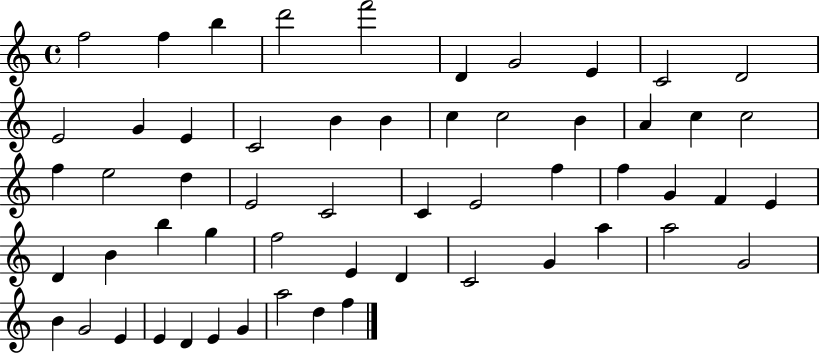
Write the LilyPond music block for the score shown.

{
  \clef treble
  \time 4/4
  \defaultTimeSignature
  \key c \major
  f''2 f''4 b''4 | d'''2 f'''2 | d'4 g'2 e'4 | c'2 d'2 | \break e'2 g'4 e'4 | c'2 b'4 b'4 | c''4 c''2 b'4 | a'4 c''4 c''2 | \break f''4 e''2 d''4 | e'2 c'2 | c'4 e'2 f''4 | f''4 g'4 f'4 e'4 | \break d'4 b'4 b''4 g''4 | f''2 e'4 d'4 | c'2 g'4 a''4 | a''2 g'2 | \break b'4 g'2 e'4 | e'4 d'4 e'4 g'4 | a''2 d''4 f''4 | \bar "|."
}